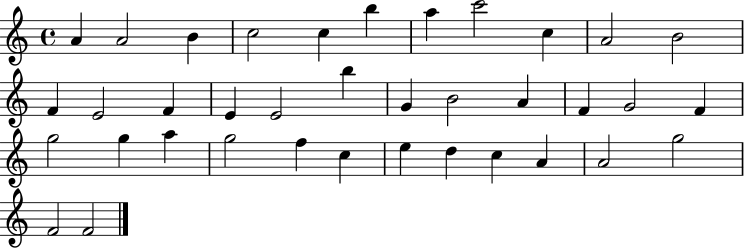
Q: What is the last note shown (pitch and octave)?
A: F4